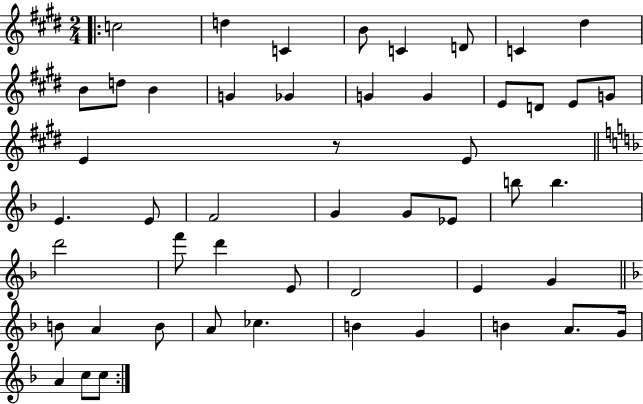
{
  \clef treble
  \numericTimeSignature
  \time 2/4
  \key e \major
  \repeat volta 2 { \bar ".|:" c''2 | d''4 c'4 | b'8 c'4 d'8 | c'4 dis''4 | \break b'8 d''8 b'4 | g'4 ges'4 | g'4 g'4 | e'8 d'8 e'8 g'8 | \break e'4 r8 e'8 | \bar "||" \break \key d \minor e'4. e'8 | f'2 | g'4 g'8 ees'8 | b''8 b''4. | \break d'''2 | f'''8 d'''4 e'8 | d'2 | e'4 g'4 | \break \bar "||" \break \key d \minor b'8 a'4 b'8 | a'8 ces''4. | b'4 g'4 | b'4 a'8. g'16 | \break a'4 c''8 c''8 | }
}